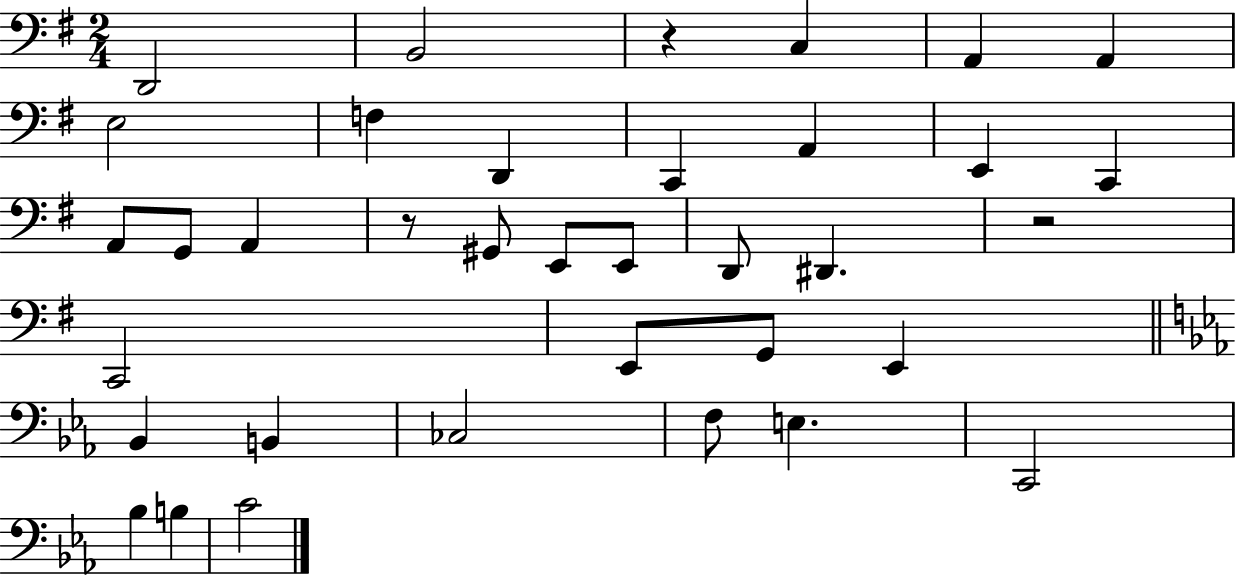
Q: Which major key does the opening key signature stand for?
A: G major